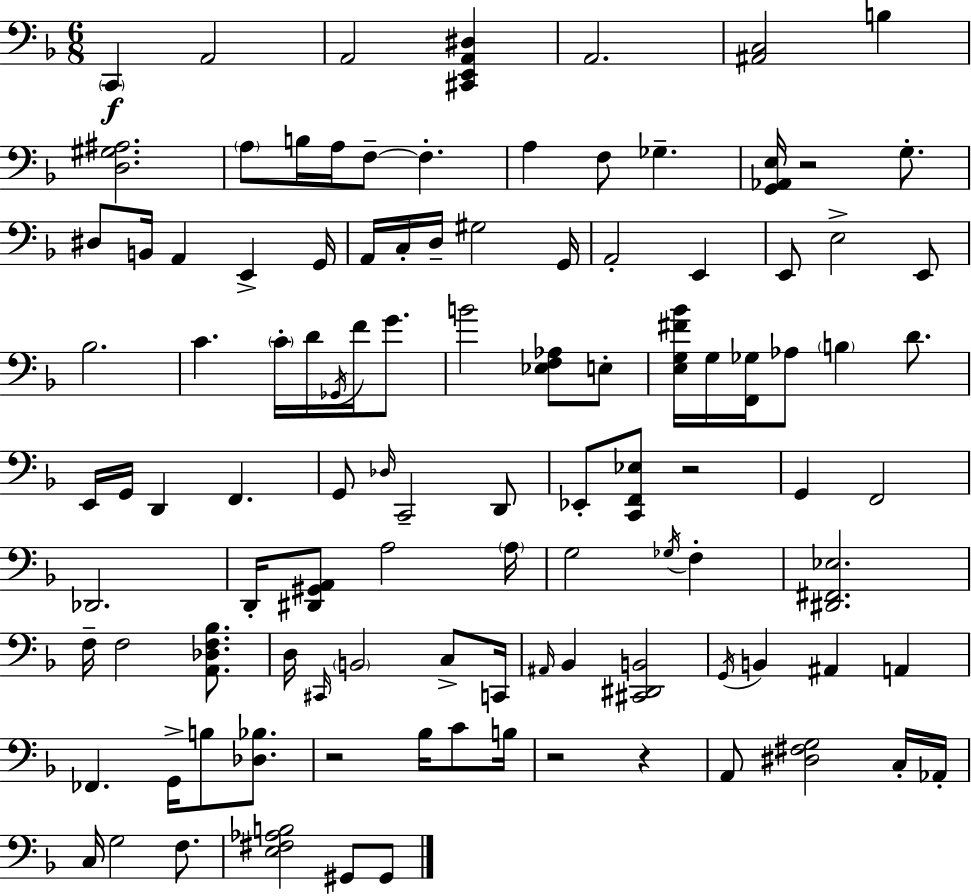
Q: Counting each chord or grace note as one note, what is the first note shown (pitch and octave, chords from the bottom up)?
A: C2